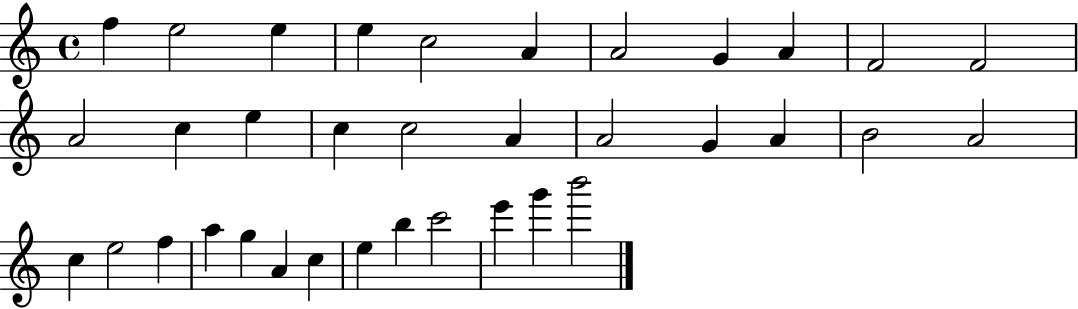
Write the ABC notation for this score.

X:1
T:
M:C
L:1/8
K:C
f2 e4 e2 | e2 c4 A2 | A4 G2 A2 | F4 F4 |
A4 c2 e2 | c2 c4 A2 | A4 G2 A2 | B4 A4 |
c2 e4 f2 | a2 g2 A2 c2 | e2 b2 c'4 | e'2 g'2 b'4 |]